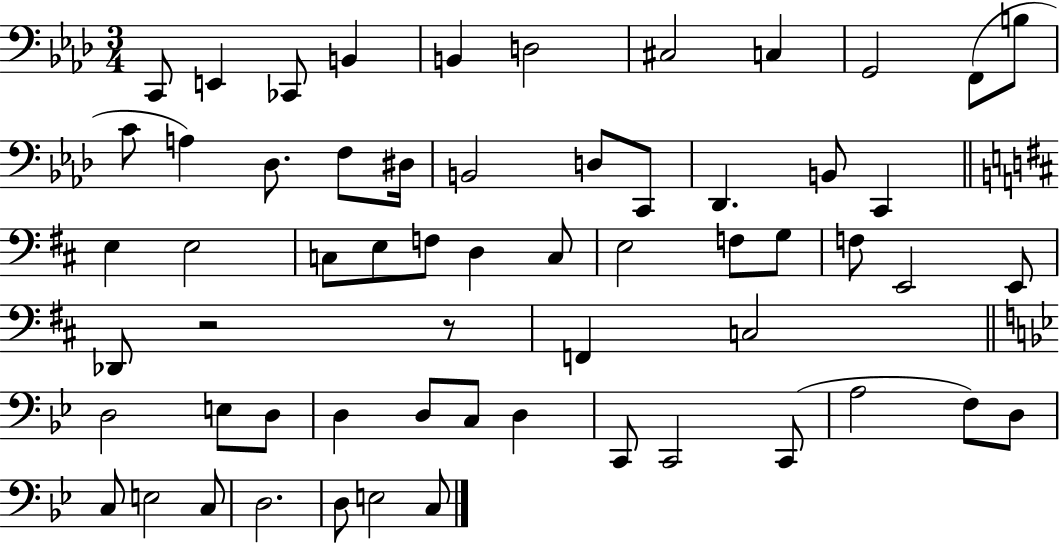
{
  \clef bass
  \numericTimeSignature
  \time 3/4
  \key aes \major
  c,8 e,4 ces,8 b,4 | b,4 d2 | cis2 c4 | g,2 f,8( b8 | \break c'8 a4) des8. f8 dis16 | b,2 d8 c,8 | des,4. b,8 c,4 | \bar "||" \break \key d \major e4 e2 | c8 e8 f8 d4 c8 | e2 f8 g8 | f8 e,2 e,8 | \break des,8 r2 r8 | f,4 c2 | \bar "||" \break \key bes \major d2 e8 d8 | d4 d8 c8 d4 | c,8 c,2 c,8( | a2 f8) d8 | \break c8 e2 c8 | d2. | d8 e2 c8 | \bar "|."
}